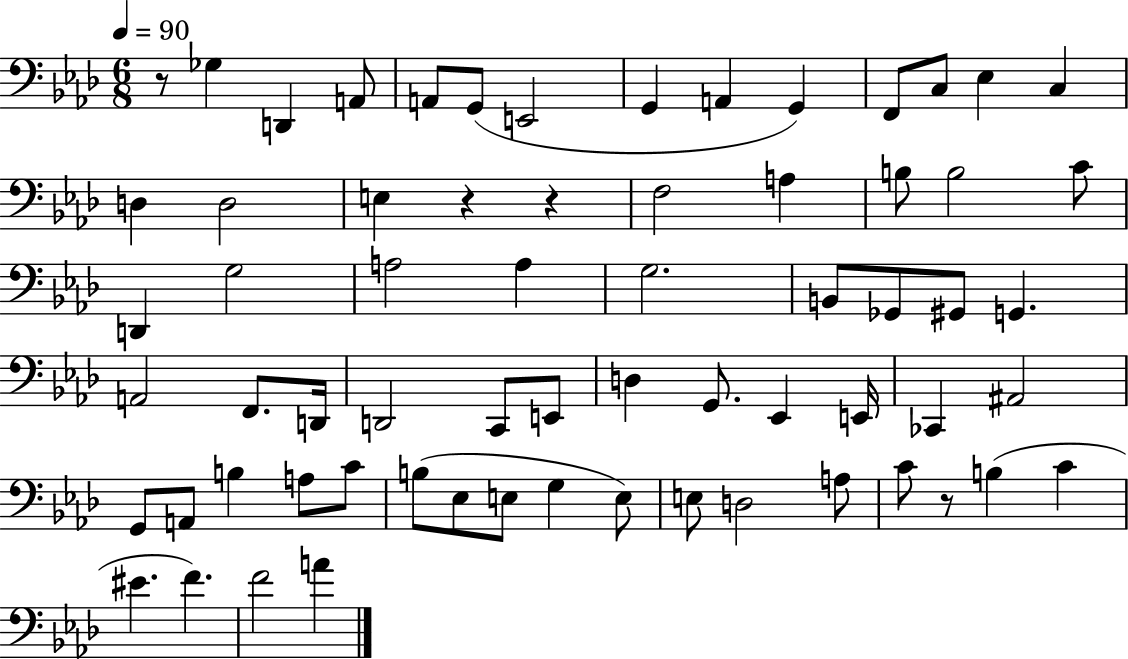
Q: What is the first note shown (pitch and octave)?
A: Gb3